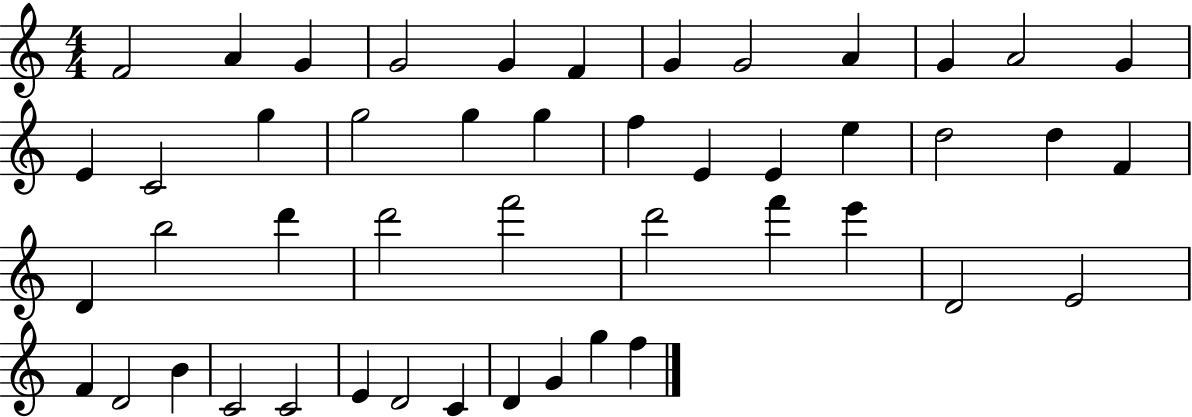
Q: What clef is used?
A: treble